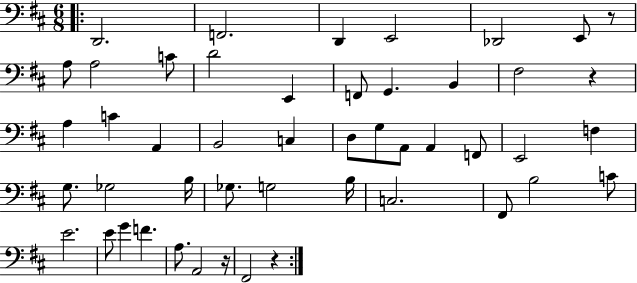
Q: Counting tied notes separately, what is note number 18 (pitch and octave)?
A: A2